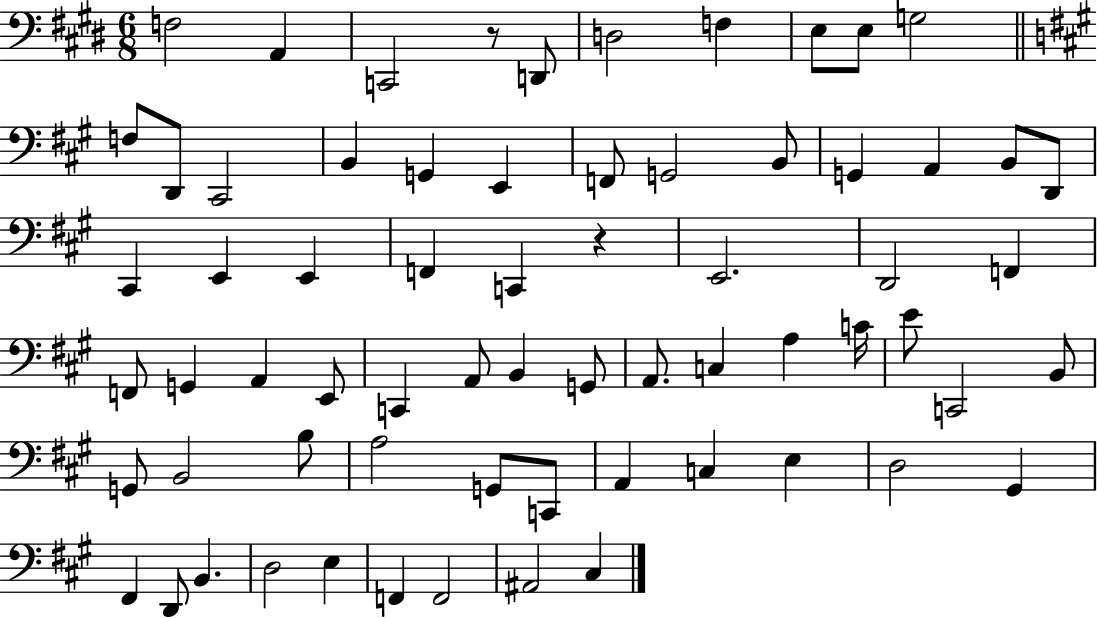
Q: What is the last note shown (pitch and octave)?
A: C#3